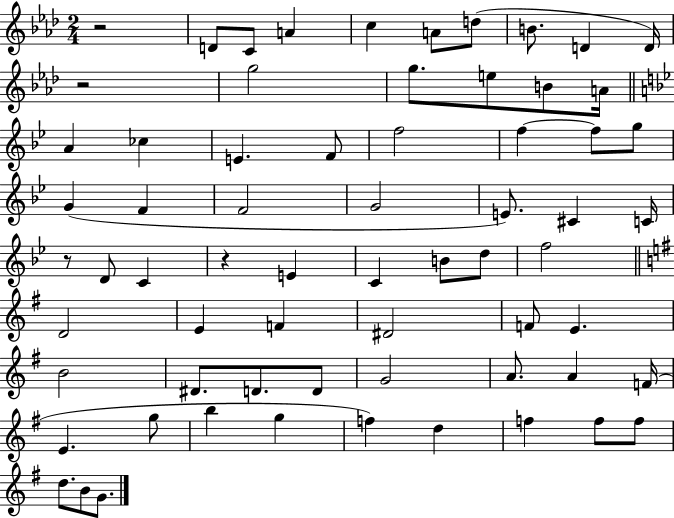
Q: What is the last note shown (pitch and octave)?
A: G4